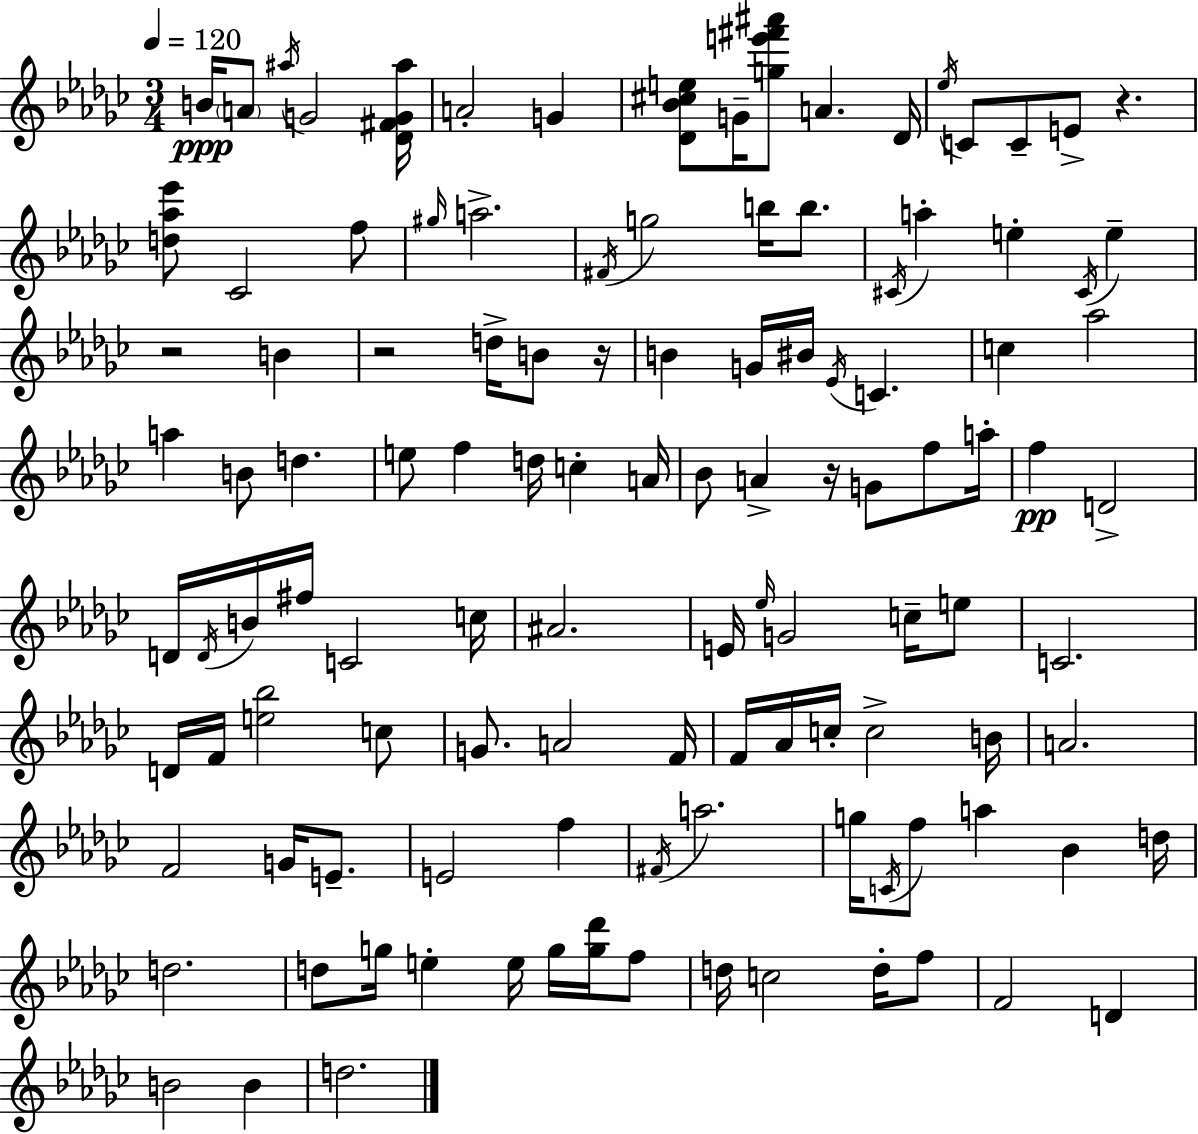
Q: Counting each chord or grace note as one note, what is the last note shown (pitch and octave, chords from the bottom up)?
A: D5